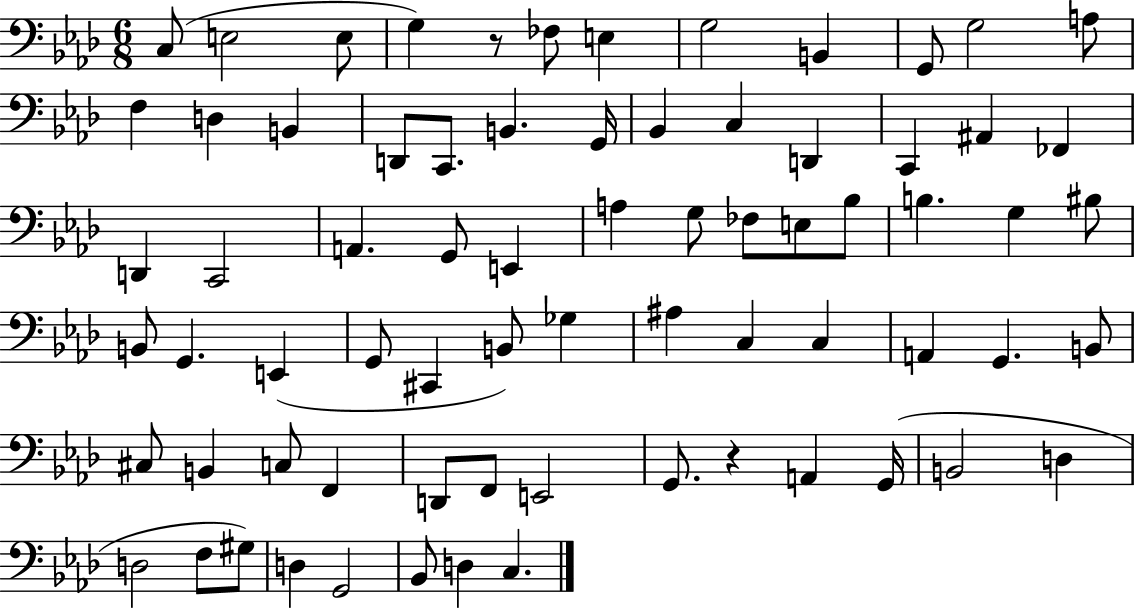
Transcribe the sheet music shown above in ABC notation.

X:1
T:
M:6/8
L:1/8
K:Ab clef=bass
(C, =E,4 =E, | G,2) z _F, =E,2 | G,4 =B,,2 | G,, G,4 =A, |
F,2 =D,2 =B,,2 | =D,, C,,3/2 =B,,3 G,,/2 | B,,2 C,2 =D,,2 | C,,2 ^A,,2 _F,,2 |
=D,,2 C,,4 | =A,,3 G,, =E,,2 | =A,2 G, _F, =E, B, | =B,3 G,2 ^B, |
=B,, G,,3 (=E,,2 | G,, ^C,,2 =B,,) _G,2 | ^A,2 C,2 C,2 | =A,,2 G,,3 =B,, |
^C, =B,,2 =C, F,,2 | =D,, F,, =E,,4 | G,,3/2 z2 =A,,2 (G,,/2 | =B,,4 =D,2 |
=D,4 F, ^G,) | =D,2 G,,4 | B,, =D,2 C,3 |]